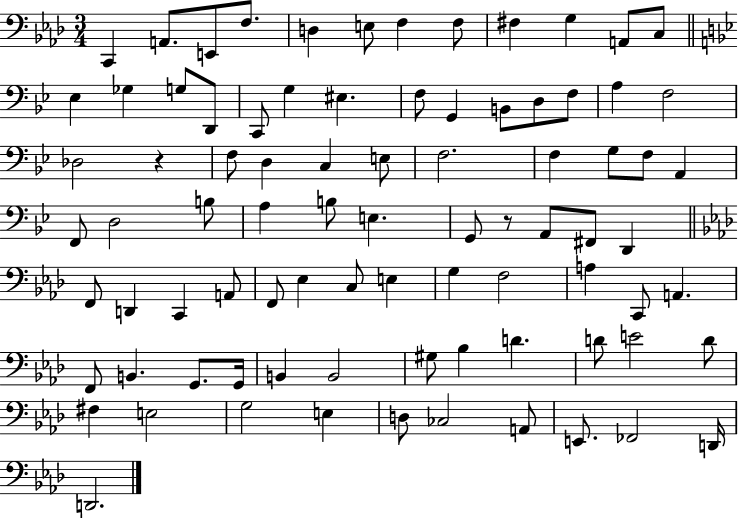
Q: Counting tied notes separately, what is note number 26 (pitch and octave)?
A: F3